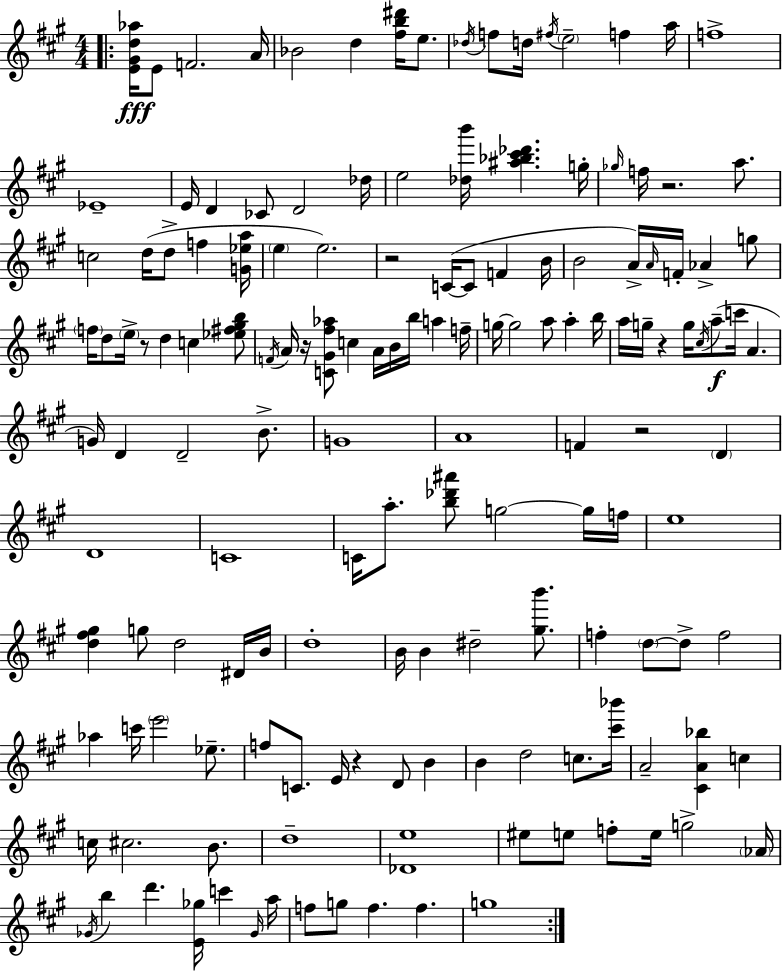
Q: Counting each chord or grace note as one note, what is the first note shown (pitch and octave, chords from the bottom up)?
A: [E4,G#4,D5,Ab5]